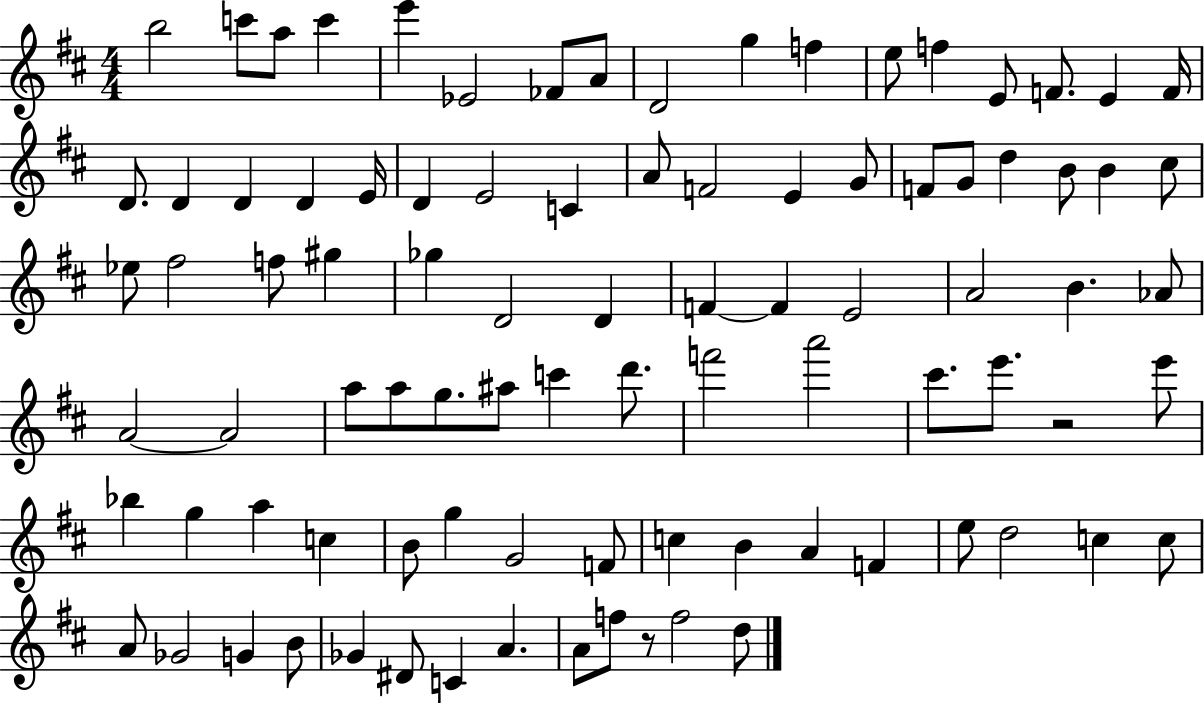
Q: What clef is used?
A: treble